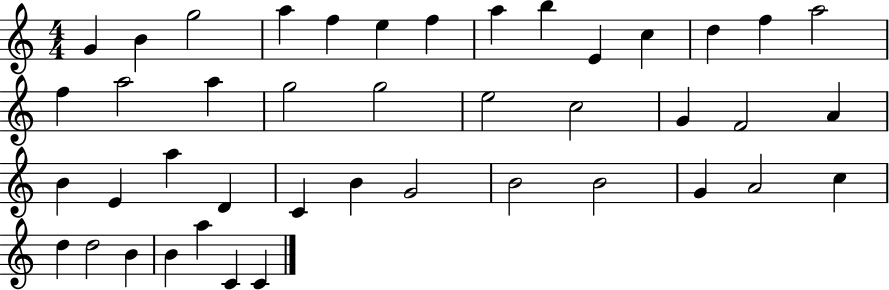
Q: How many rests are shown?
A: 0